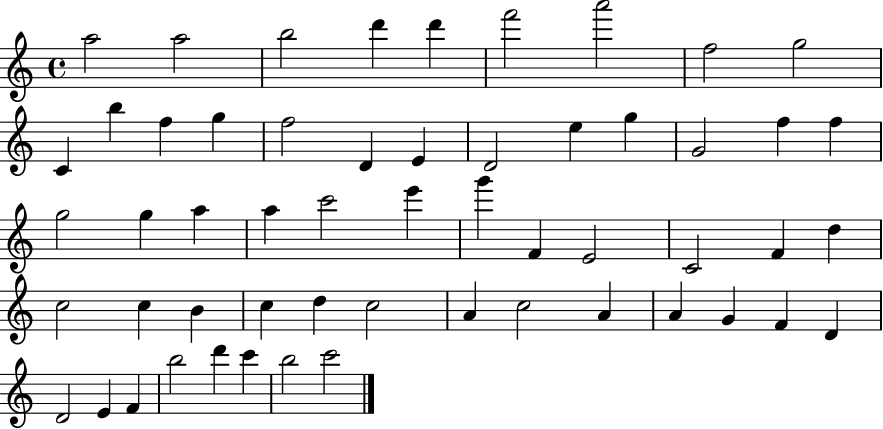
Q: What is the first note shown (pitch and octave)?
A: A5